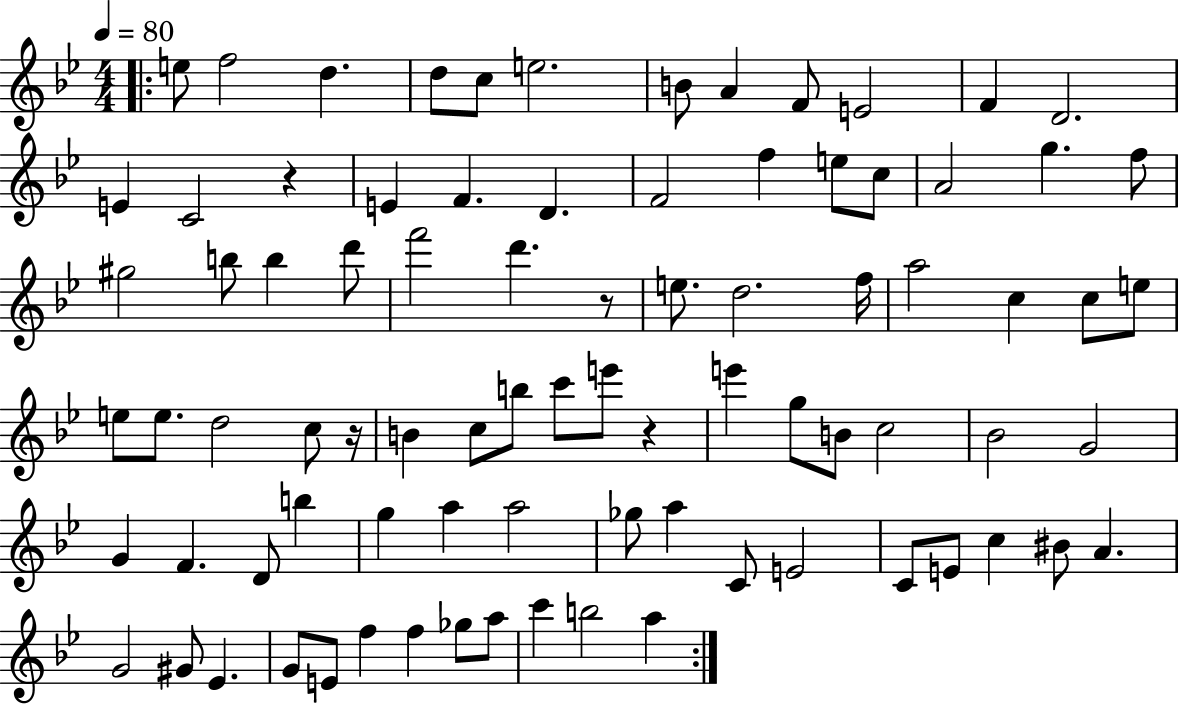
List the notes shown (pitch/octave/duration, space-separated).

E5/e F5/h D5/q. D5/e C5/e E5/h. B4/e A4/q F4/e E4/h F4/q D4/h. E4/q C4/h R/q E4/q F4/q. D4/q. F4/h F5/q E5/e C5/e A4/h G5/q. F5/e G#5/h B5/e B5/q D6/e F6/h D6/q. R/e E5/e. D5/h. F5/s A5/h C5/q C5/e E5/e E5/e E5/e. D5/h C5/e R/s B4/q C5/e B5/e C6/e E6/e R/q E6/q G5/e B4/e C5/h Bb4/h G4/h G4/q F4/q. D4/e B5/q G5/q A5/q A5/h Gb5/e A5/q C4/e E4/h C4/e E4/e C5/q B#4/e A4/q. G4/h G#4/e Eb4/q. G4/e E4/e F5/q F5/q Gb5/e A5/e C6/q B5/h A5/q